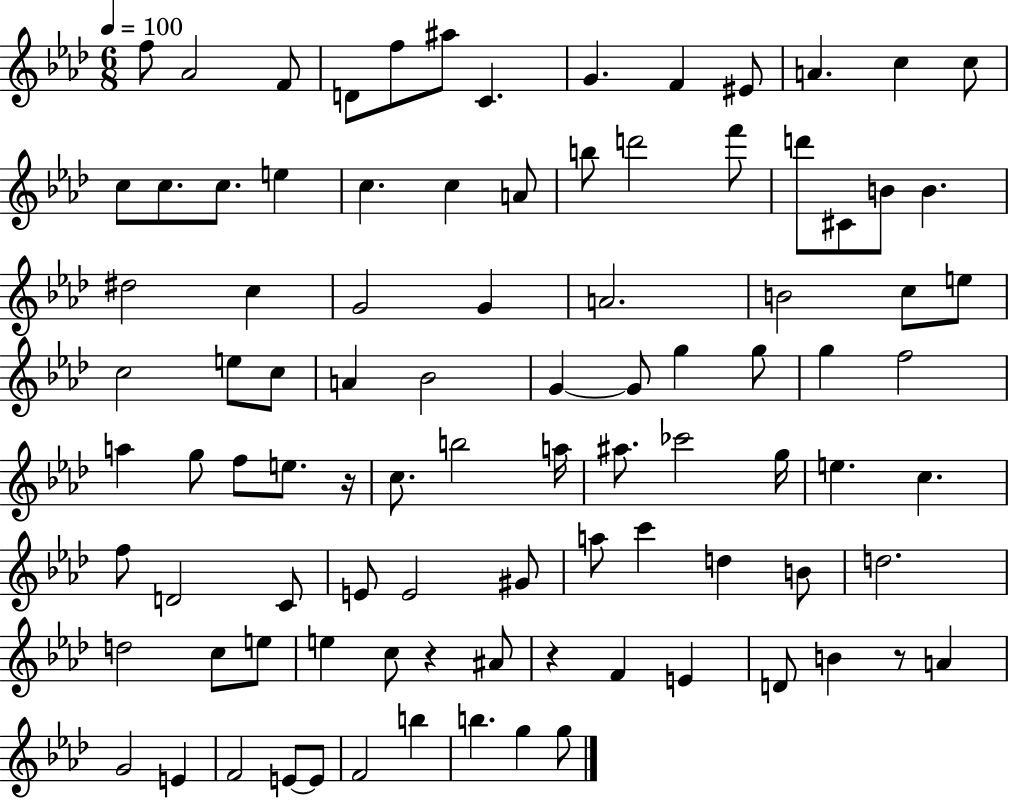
{
  \clef treble
  \numericTimeSignature
  \time 6/8
  \key aes \major
  \tempo 4 = 100
  f''8 aes'2 f'8 | d'8 f''8 ais''8 c'4. | g'4. f'4 eis'8 | a'4. c''4 c''8 | \break c''8 c''8. c''8. e''4 | c''4. c''4 a'8 | b''8 d'''2 f'''8 | d'''8 cis'8 b'8 b'4. | \break dis''2 c''4 | g'2 g'4 | a'2. | b'2 c''8 e''8 | \break c''2 e''8 c''8 | a'4 bes'2 | g'4~ g'8 g''4 g''8 | g''4 f''2 | \break a''4 g''8 f''8 e''8. r16 | c''8. b''2 a''16 | ais''8. ces'''2 g''16 | e''4. c''4. | \break f''8 d'2 c'8 | e'8 e'2 gis'8 | a''8 c'''4 d''4 b'8 | d''2. | \break d''2 c''8 e''8 | e''4 c''8 r4 ais'8 | r4 f'4 e'4 | d'8 b'4 r8 a'4 | \break g'2 e'4 | f'2 e'8~ e'8 | f'2 b''4 | b''4. g''4 g''8 | \break \bar "|."
}